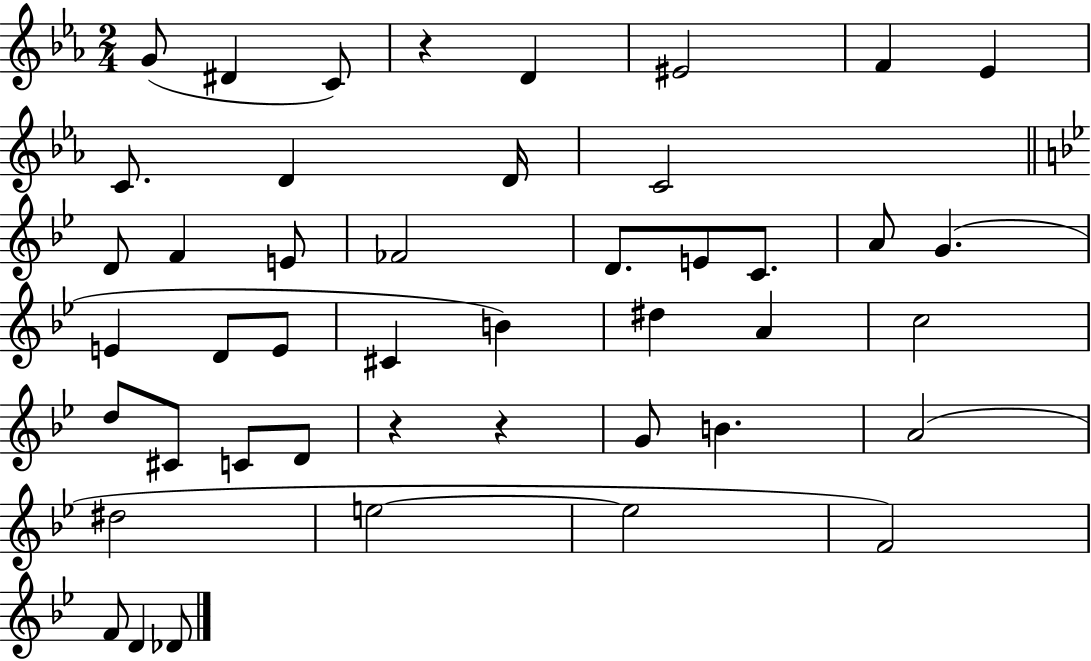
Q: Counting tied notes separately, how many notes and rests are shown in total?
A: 45